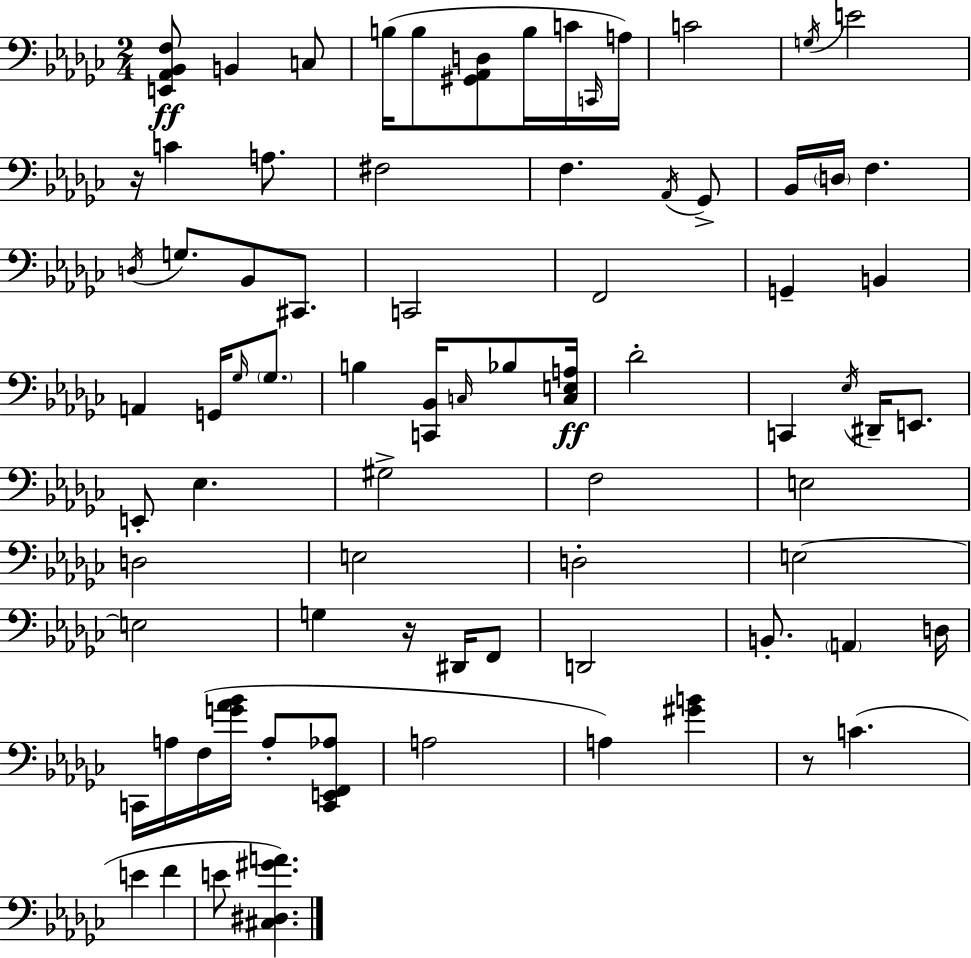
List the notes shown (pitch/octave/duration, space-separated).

[E2,Ab2,Bb2,F3]/e B2/q C3/e B3/s B3/e [G#2,Ab2,D3]/e B3/s C4/s {C2/s} A3/s C4/h {G3/s} E4/h R/s C4/q A3/e. F#3/h F3/q. {Ab2/s} Gb2/e Bb2/s D3/s F3/q. {D3/s} G3/e. Bb2/e C#2/e. C2/h F2/h G2/q B2/q A2/q G2/s {Gb3/s} Gb3/e. B3/q [C2,Bb2]/s {C3/s} Bb3/e [C3,E3,A3]/s Db4/h C2/q {Eb3/s} D#2/s E2/e. E2/e Eb3/q. G#3/h F3/h E3/h D3/h E3/h D3/h E3/h E3/h G3/q R/s D#2/s F2/e D2/h B2/e. A2/q D3/s C2/s A3/s F3/s [G4,Ab4,Bb4]/s A3/e [C2,E2,F2,Ab3]/e A3/h A3/q [G#4,B4]/q R/e C4/q. E4/q F4/q E4/e [C#3,D#3,G#4,A4]/q.